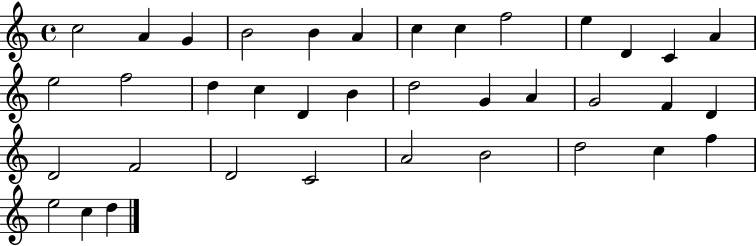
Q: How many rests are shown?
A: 0